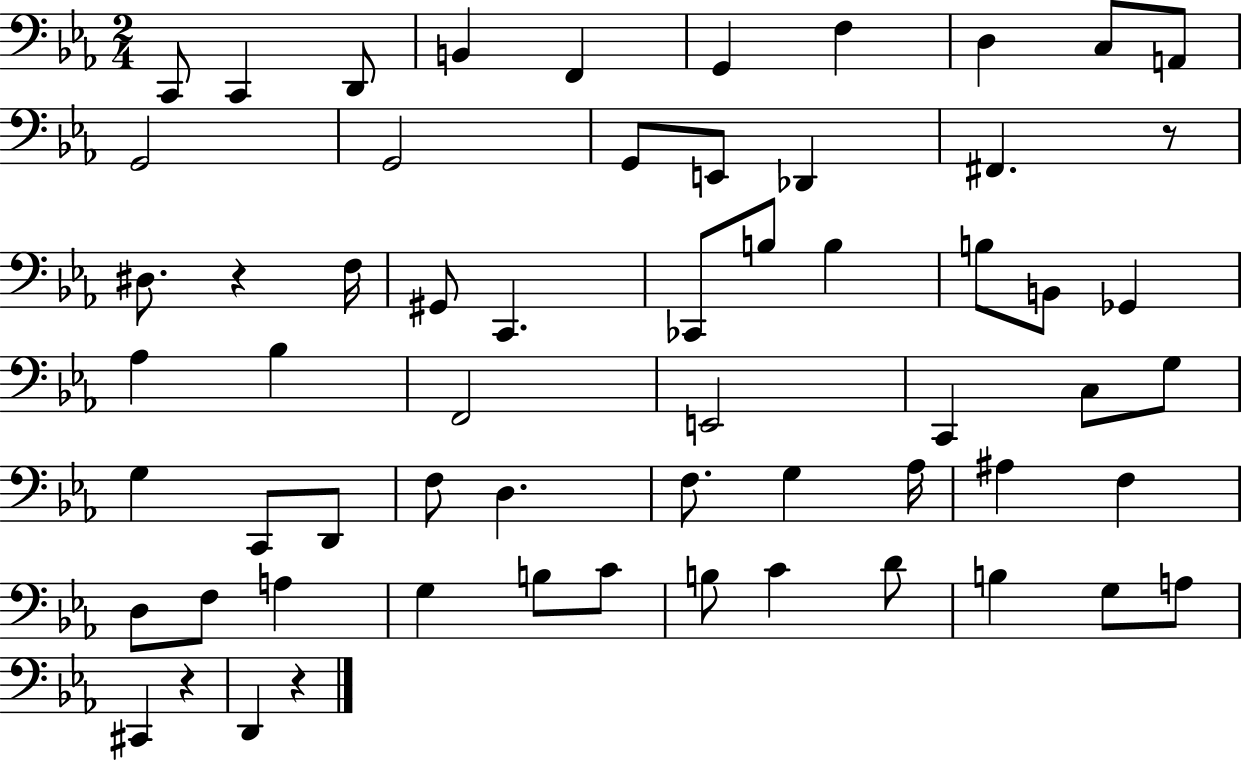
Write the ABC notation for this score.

X:1
T:
M:2/4
L:1/8
K:Eb clef=bass
C,, C,,2 D,, | =B,,2 F,,2 | G,,2 F,2 | D,2 C, =A,, |
G,,4 | G,,4 | G,, =E,, _D,,2 | ^F,,3 z |
^D,3/2 z2 F,/2 | ^G,, C,,3 | _C,, =B, =B,2 | =B, =B,, _G,,2 |
A,2 B,2 | F,,4 | =E,,4 | C,,2 C, G, |
G,2 C,, D,, | F, D,3 | F,3/2 G,2 A,/2 | ^A,2 F,2 |
D, F, =A,2 | G,2 =B, C | =B, C2 D | =B,2 G, =A, |
^C,,2 z2 | D,,2 z2 |]